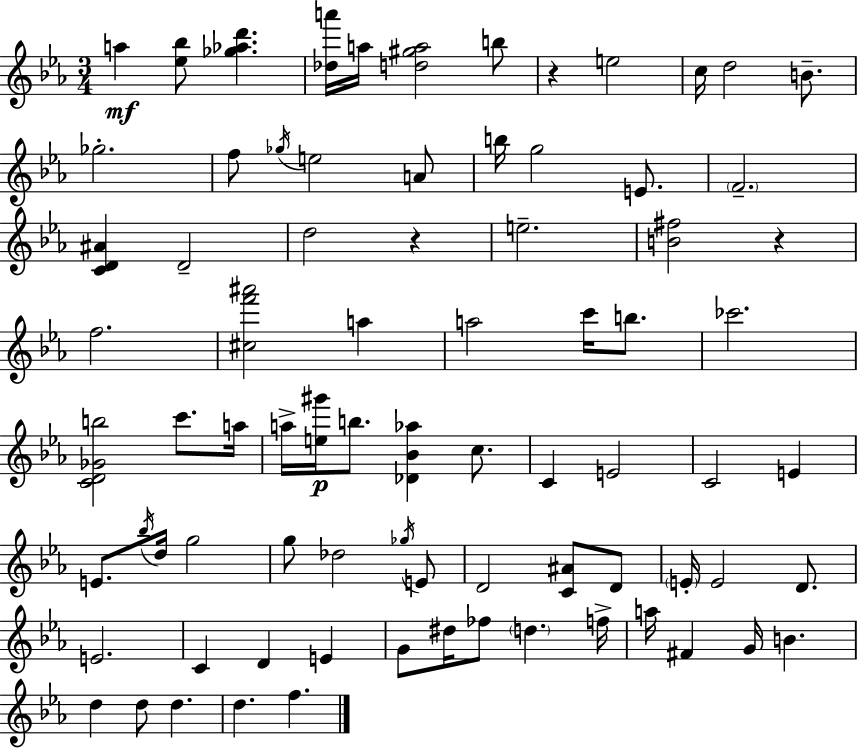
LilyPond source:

{
  \clef treble
  \numericTimeSignature
  \time 3/4
  \key ees \major
  a''4\mf <ees'' bes''>8 <ges'' aes'' d'''>4. | <des'' a'''>16 a''16 <d'' gis'' a''>2 b''8 | r4 e''2 | c''16 d''2 b'8.-- | \break ges''2.-. | f''8 \acciaccatura { ges''16 } e''2 a'8 | b''16 g''2 e'8. | \parenthesize f'2.-- | \break <c' d' ais'>4 d'2-- | d''2 r4 | e''2.-- | <b' fis''>2 r4 | \break f''2. | <cis'' f''' ais'''>2 a''4 | a''2 c'''16 b''8. | ces'''2. | \break <c' d' ges' b''>2 c'''8. a''16 | a''16-> <e'' gis'''>16\p b''8. <des' bes' aes''>4 c''8. | c'4 e'2 | c'2 e'4 | \break e'8. \acciaccatura { bes''16 } d''16 g''2 | g''8 des''2 \acciaccatura { ges''16 } e'8 | d'2 <c' ais'>8 d'8 | \parenthesize e'16-. e'2 d'8. | \break e'2. | c'4 d'4 e'4 | g'8 dis''16 fes''8 \parenthesize d''4. f''16-> | a''16 fis'4 g'16 b'4. | \break d''4 d''8 d''4. | d''4. f''4. | \bar "|."
}